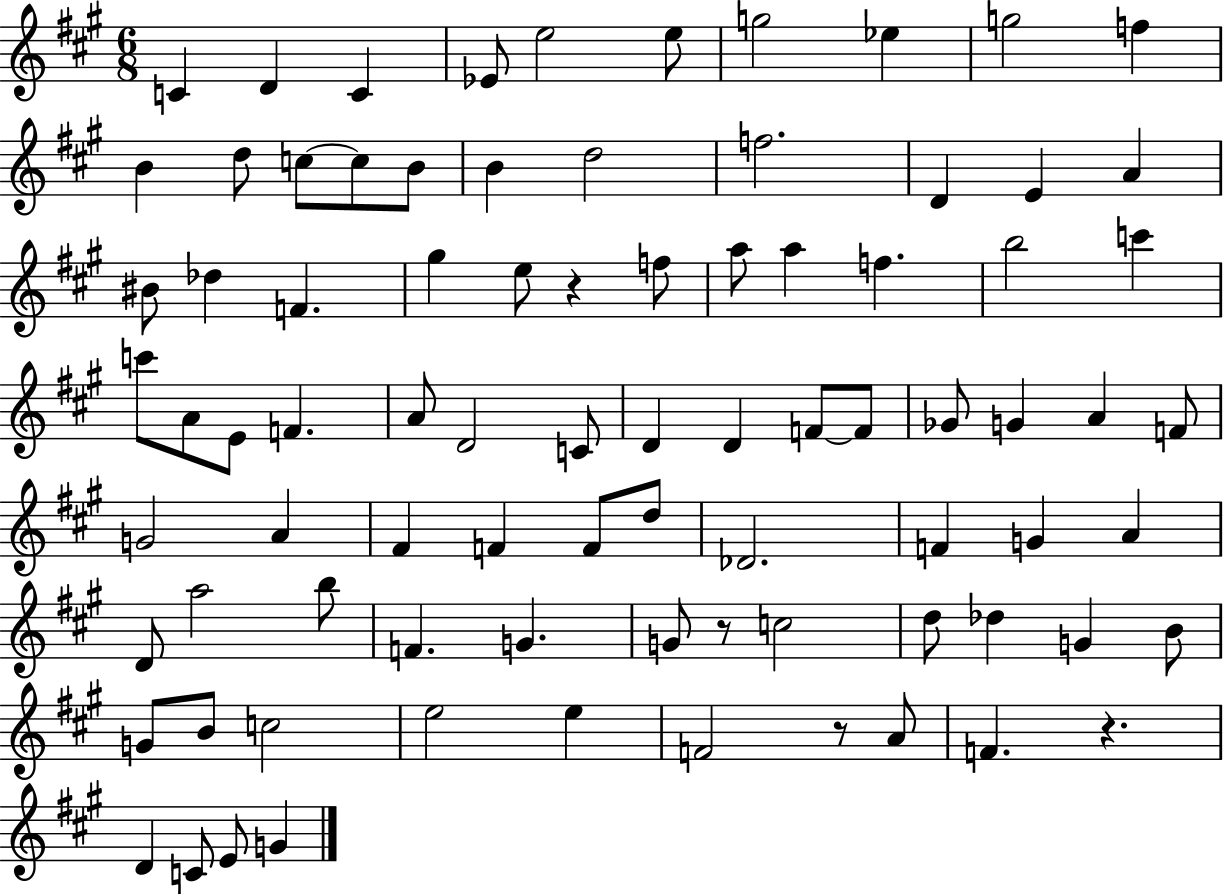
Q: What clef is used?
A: treble